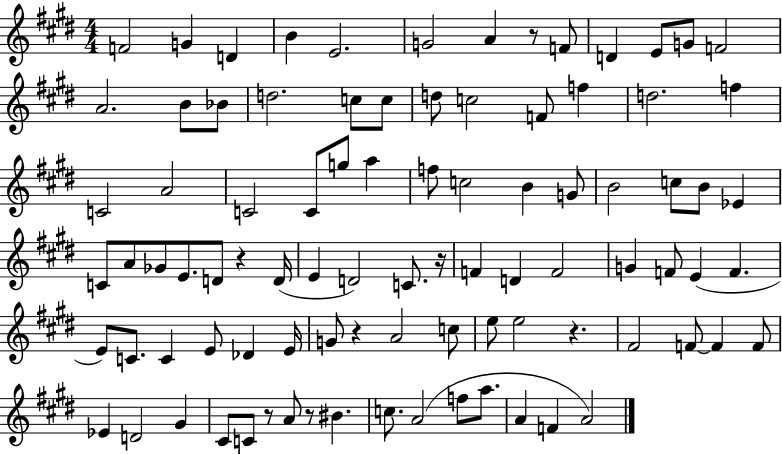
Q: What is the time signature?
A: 4/4